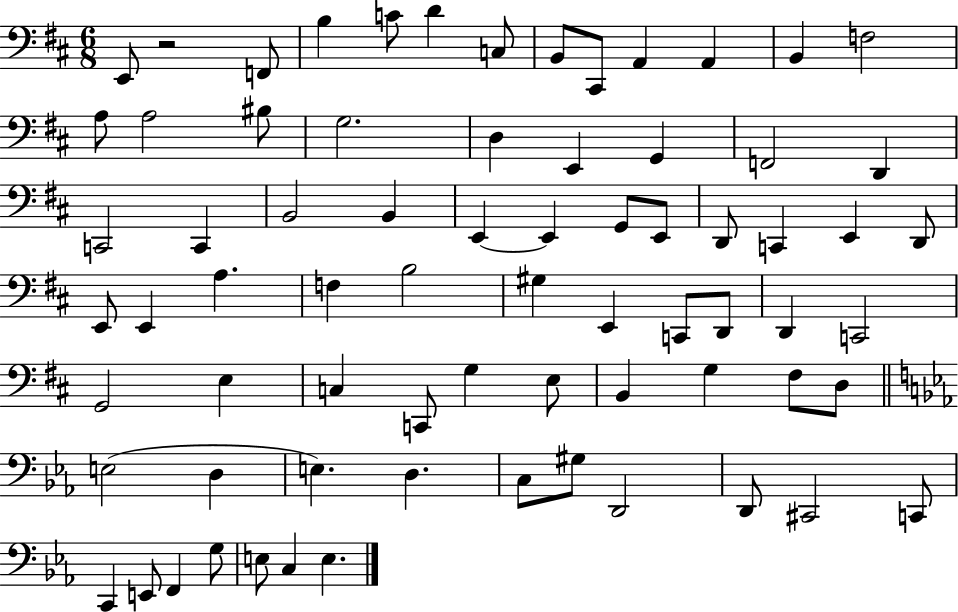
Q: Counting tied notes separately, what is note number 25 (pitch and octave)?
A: B2